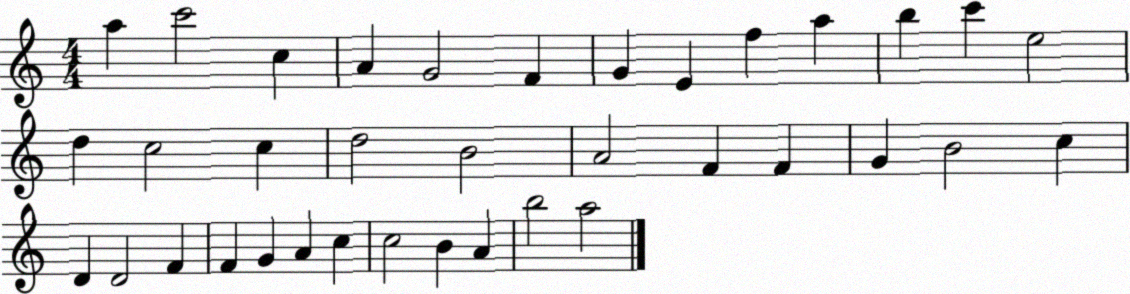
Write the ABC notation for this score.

X:1
T:
M:4/4
L:1/8
K:C
a2 c'4 c2 | A2 G4 F2 | G2 E2 f2 a2 | b2 c'2 e4 |
d2 c4 c2 | d4 B4 | A4 F2 F2 | G2 B4 c2 |
D2 D4 F2 | F2 G2 A2 c2 | c4 B2 A2 | b4 a4 |]